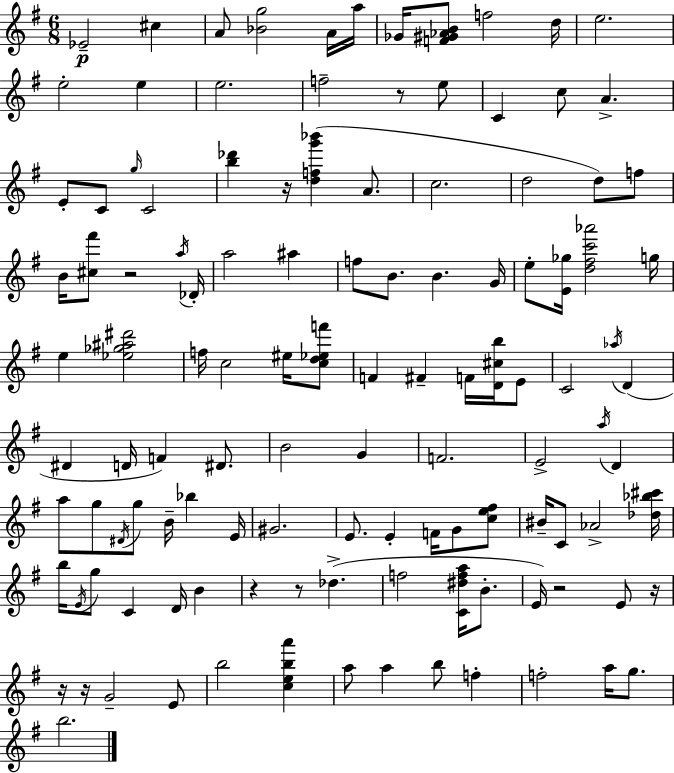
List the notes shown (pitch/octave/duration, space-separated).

Eb4/h C#5/q A4/e [Bb4,G5]/h A4/s A5/s Gb4/s [F4,G#4,Ab4,B4]/e F5/h D5/s E5/h. E5/h E5/q E5/h. F5/h R/e E5/e C4/q C5/e A4/q. E4/e C4/e {G5/s} C4/h [B5,Db6]/q R/s [D5,F5,G6,Bb6]/q A4/e. C5/h. D5/h D5/e F5/e B4/s [C#5,F#6]/e R/h {A5/s} Db4/s A5/h A#5/q F5/e B4/e. B4/q. G4/s E5/e [E4,Gb5]/s [D5,F#5,C6,Ab6]/h G5/s E5/q [Eb5,Gb5,A#5,D#6]/h F5/s C5/h E#5/s [C5,D5,Eb5,F6]/e F4/q F#4/q F4/s [D4,C#5,B5]/s E4/e C4/h {Ab5/s} D4/q D#4/q D4/s F4/q D#4/e. B4/h G4/q F4/h. E4/h {A5/s} D4/q A5/e G5/e {D#4/s} G5/e B4/s Bb5/q E4/s G#4/h. E4/e. E4/q F4/s G4/e [C5,E5,F#5]/e B#4/s C4/e Ab4/h [Db5,Bb5,C#6]/s B5/s {E4/s} G5/e C4/q D4/s B4/q R/q R/e Db5/q. F5/h [C4,D#5,F5,A5]/s B4/e. E4/s R/h E4/e R/s R/s R/s G4/h E4/e B5/h [C5,E5,B5,A6]/q A5/e A5/q B5/e F5/q F5/h A5/s G5/e. B5/h.